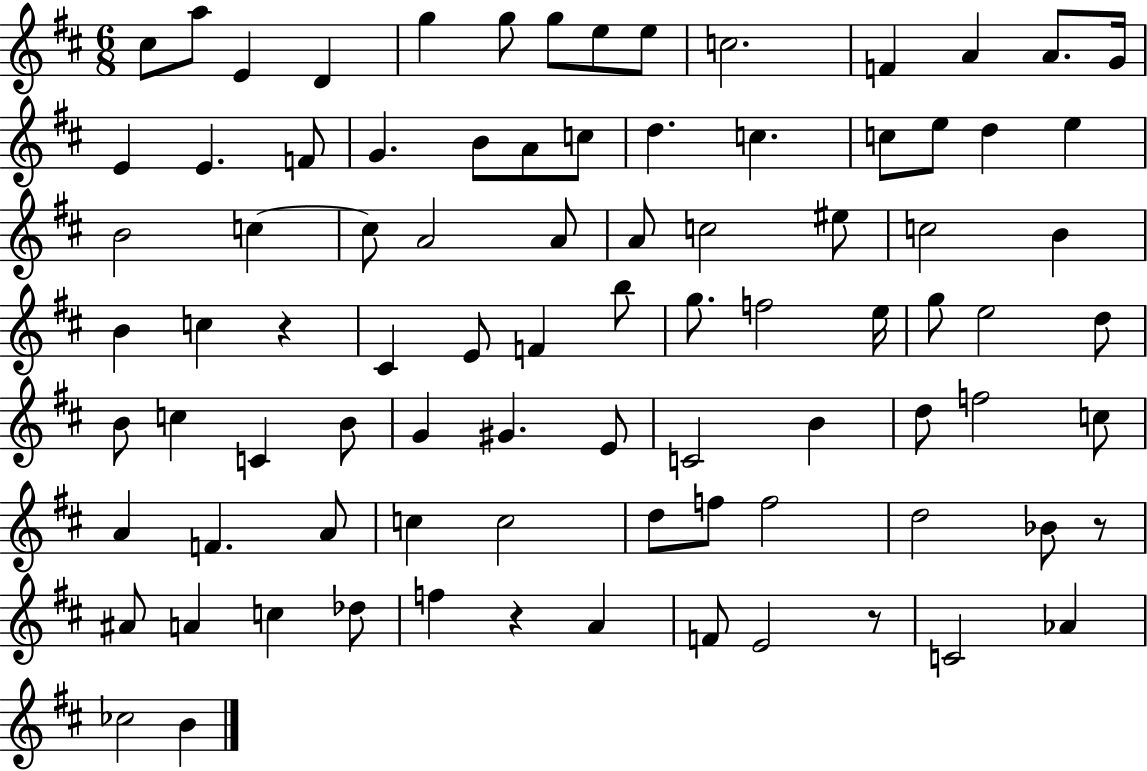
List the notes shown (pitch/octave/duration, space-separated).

C#5/e A5/e E4/q D4/q G5/q G5/e G5/e E5/e E5/e C5/h. F4/q A4/q A4/e. G4/s E4/q E4/q. F4/e G4/q. B4/e A4/e C5/e D5/q. C5/q. C5/e E5/e D5/q E5/q B4/h C5/q C5/e A4/h A4/e A4/e C5/h E#5/e C5/h B4/q B4/q C5/q R/q C#4/q E4/e F4/q B5/e G5/e. F5/h E5/s G5/e E5/h D5/e B4/e C5/q C4/q B4/e G4/q G#4/q. E4/e C4/h B4/q D5/e F5/h C5/e A4/q F4/q. A4/e C5/q C5/h D5/e F5/e F5/h D5/h Bb4/e R/e A#4/e A4/q C5/q Db5/e F5/q R/q A4/q F4/e E4/h R/e C4/h Ab4/q Cb5/h B4/q